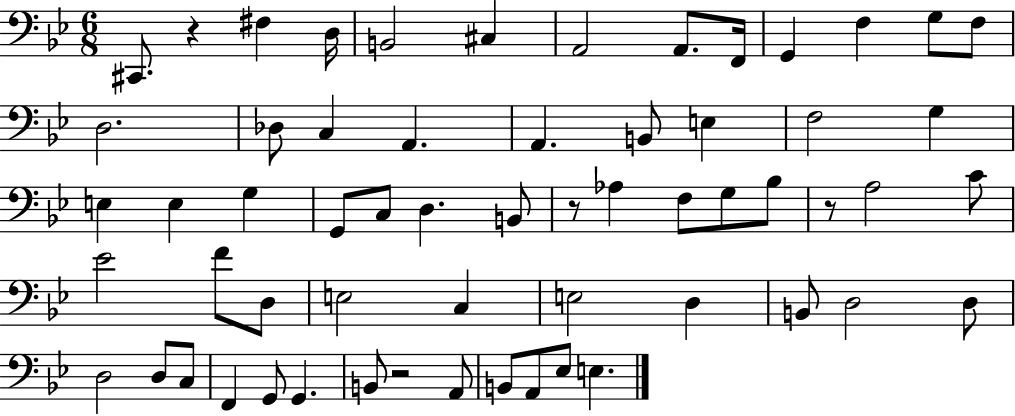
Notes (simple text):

C#2/e. R/q F#3/q D3/s B2/h C#3/q A2/h A2/e. F2/s G2/q F3/q G3/e F3/e D3/h. Db3/e C3/q A2/q. A2/q. B2/e E3/q F3/h G3/q E3/q E3/q G3/q G2/e C3/e D3/q. B2/e R/e Ab3/q F3/e G3/e Bb3/e R/e A3/h C4/e Eb4/h F4/e D3/e E3/h C3/q E3/h D3/q B2/e D3/h D3/e D3/h D3/e C3/e F2/q G2/e G2/q. B2/e R/h A2/e B2/e A2/e Eb3/e E3/q.